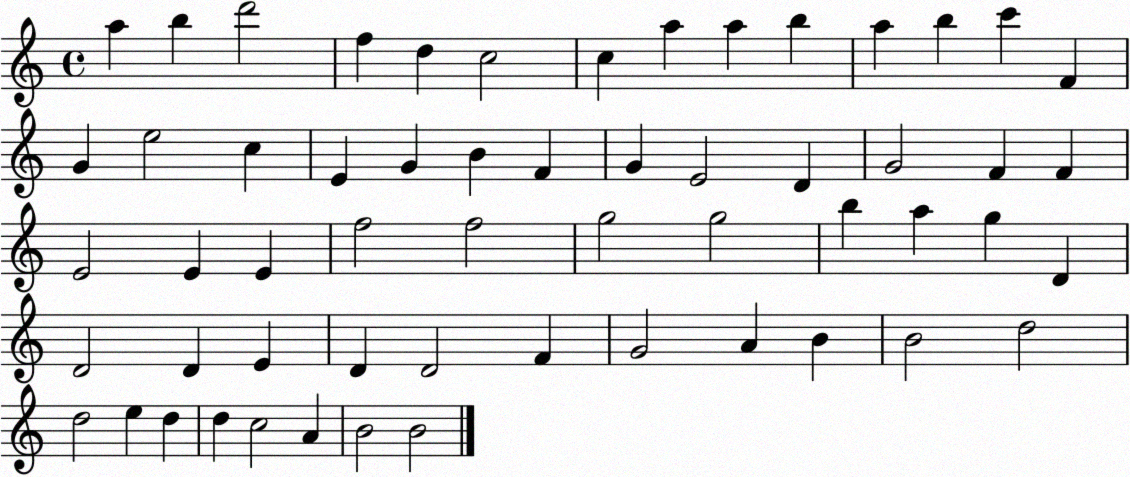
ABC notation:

X:1
T:
M:C
L:1/8
K:C
a2 b2 d'4 | f2 d2 c4 | c2 a2 a2 b2 | a2 b2 c'2 F2 |
G2 e4 c2 | E2 G2 B2 F2 | G2 E4 D2 | G4 F2 F2 |
E4 E2 E2 | f4 f4 | g4 g4 | b2 a2 g2 D2 |
D4 D2 E2 | D2 D4 F2 | G4 A2 B2 | B4 d4 |
d4 e2 d2 | d2 c4 A2 | B4 B4 |]